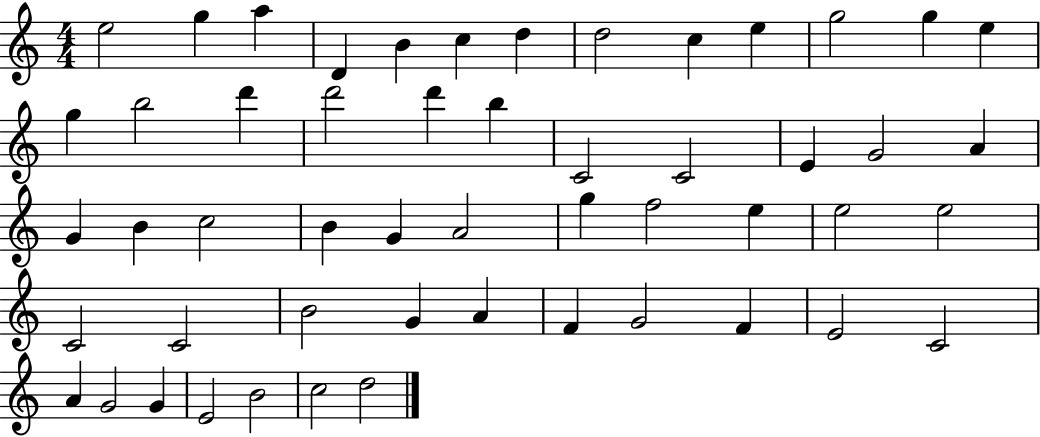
X:1
T:
M:4/4
L:1/8
K:C
e4 g2 a2 | D2 B2 c2 d2 | d4 c2 e2 | g4 g2 e2 |
g2 b4 d'2 | d'4 d'2 b2 | C4 C4 | E2 G4 A2 |
G2 B2 c4 | B2 G2 A4 | g2 f4 e2 | e4 e4 |
C4 C4 | B4 G2 A2 | F2 G4 F2 | E4 C4 |
A2 G4 G2 | E4 B4 | c4 d4 |]